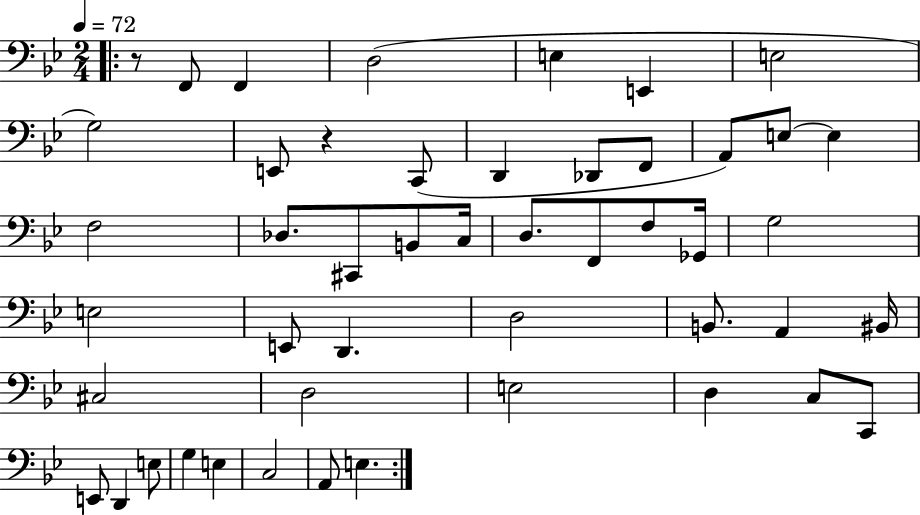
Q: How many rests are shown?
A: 2